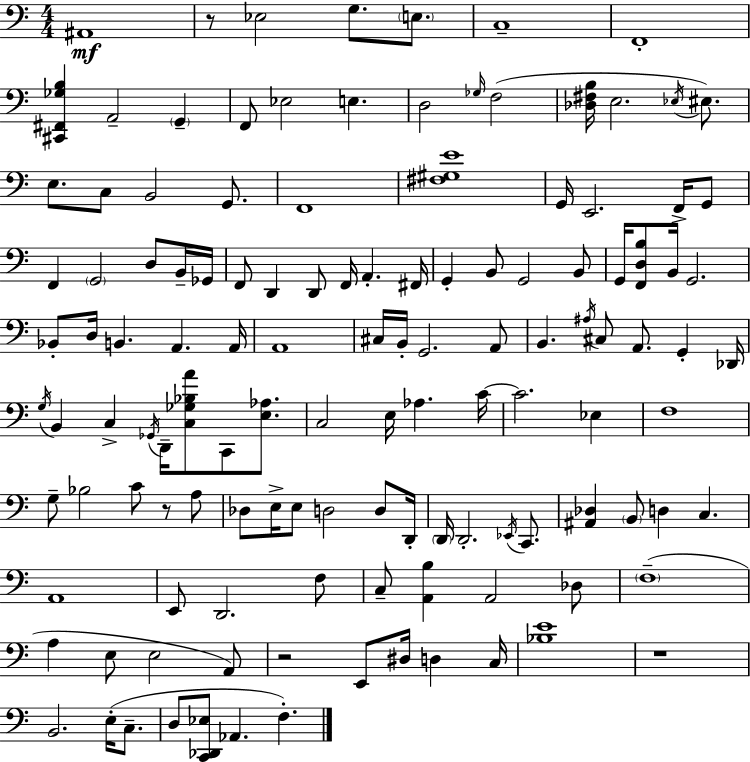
X:1
T:
M:4/4
L:1/8
K:C clef=bass
!mf!^A,,8 | z _E,4 G,3/2 =E,3/2 | !tenuto!C,8 | .F,,8 |
[^C,,^F,,_G,B,]2 !tenuto!A,,4 !tenuto!=G,,2 | F,, _E,4 =E,3 | D,4 {_G,/2} (F,4 | [_D,^F,B,]/2 E,6 {/_E,/2} ^E,3/2) |
E,3/2 C, B,,4 G,,3/2 | F,,8 | [^F,^G,E]8 | G,,/2 E,,6 !accent!F,,/2 G,, |
F,,2 G,,4 D, !tenuto!B,,/2 _G,,/2 | F,, D,,2 D,, F,,/2 .A,,3 ^F,,/2 | .G,,2 B,, G,,4 B,, | G,,/2 [F,,D,B,] B,,/2 G,,6 |
._B,, D,/2 =B,,3 A,,3 A,,/2 | A,,8 | ^C,/2 .B,,/2 G,,6 A,, | B,,3 {/^A,/2} ^C, =A,,3/2 .G,,2 _D,,/2 |
{/G,/2} B,,2 !accent!C,2 {/_G,,/2} !tenuto!D,,/2 [C,_G,_B,A] C,, [E,_A,]3/2 | C,4 E,/2 _A,3 C/2- | C6 _E,2 | F,8 |
!tenuto!G, _B,4 C z A, | _D, !accent!E,/2 E, =D,4 =D, .=D,,/2 | D,,/2 .D,,6 {/_E,,/2} C,,3/2 | [^A,,_D,]2 B,, =D,2 C,3 |
A,,8 | E,, D,,6 F, | !tenuto!C, [A,,B,]2 A,,4 _D, | (!tenuto!F,8 |
A,2 E, E,4 A,,) | z4 E,, ^D,/2 =D,2 C,/2 | [_B,E]8 | z8 |
B,,6 (.E,/2 !tenuto!C,3/2 | D, [C,,_D,,_E,] _A,,3 .F,3) |]